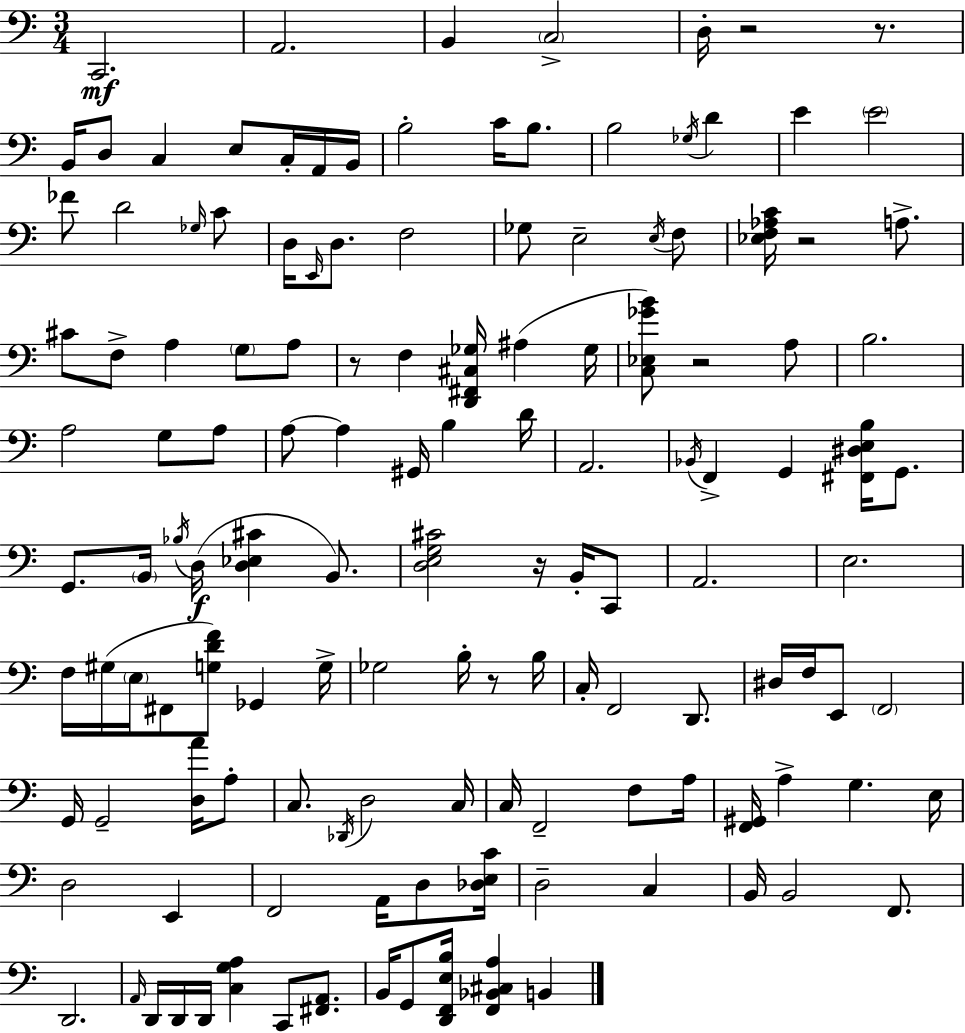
C2/h. A2/h. B2/q C3/h D3/s R/h R/e. B2/s D3/e C3/q E3/e C3/s A2/s B2/s B3/h C4/s B3/e. B3/h {Gb3/s} D4/q E4/q E4/h Fb4/e D4/h {Gb3/s} C4/e D3/s {E2/s} D3/e. F3/h Gb3/e E3/h {E3/s} F3/e [Eb3,F3,Ab3,C4]/s R/h A3/e. C#4/e F3/e A3/q G3/e A3/e R/e F3/q [D2,F#2,C#3,Gb3]/s A#3/q Gb3/s [C3,Eb3,Gb4,B4]/e R/h A3/e B3/h. A3/h G3/e A3/e A3/e A3/q G#2/s B3/q D4/s A2/h. {Bb2/s} F2/q G2/q [F#2,D#3,E3,B3]/s G2/e. G2/e. B2/s {Bb3/s} D3/s [D3,Eb3,C#4]/q B2/e. [D3,E3,G3,C#4]/h R/s B2/s C2/e A2/h. E3/h. F3/s G#3/s E3/s F#2/e [G3,D4,F4]/e Gb2/q G3/s Gb3/h B3/s R/e B3/s C3/s F2/h D2/e. D#3/s F3/s E2/e F2/h G2/s G2/h [D3,A4]/s A3/e C3/e. {Db2/s} D3/h C3/s C3/s F2/h F3/e A3/s [F2,G#2]/s A3/q G3/q. E3/s D3/h E2/q F2/h A2/s D3/e [Db3,E3,C4]/s D3/h C3/q B2/s B2/h F2/e. D2/h. {A2/s} D2/s D2/s D2/s [C3,G3,A3]/q C2/e [F#2,A2]/e. B2/s G2/e [D2,F2,E3,B3]/s [F2,Bb2,C#3,A3]/q B2/q